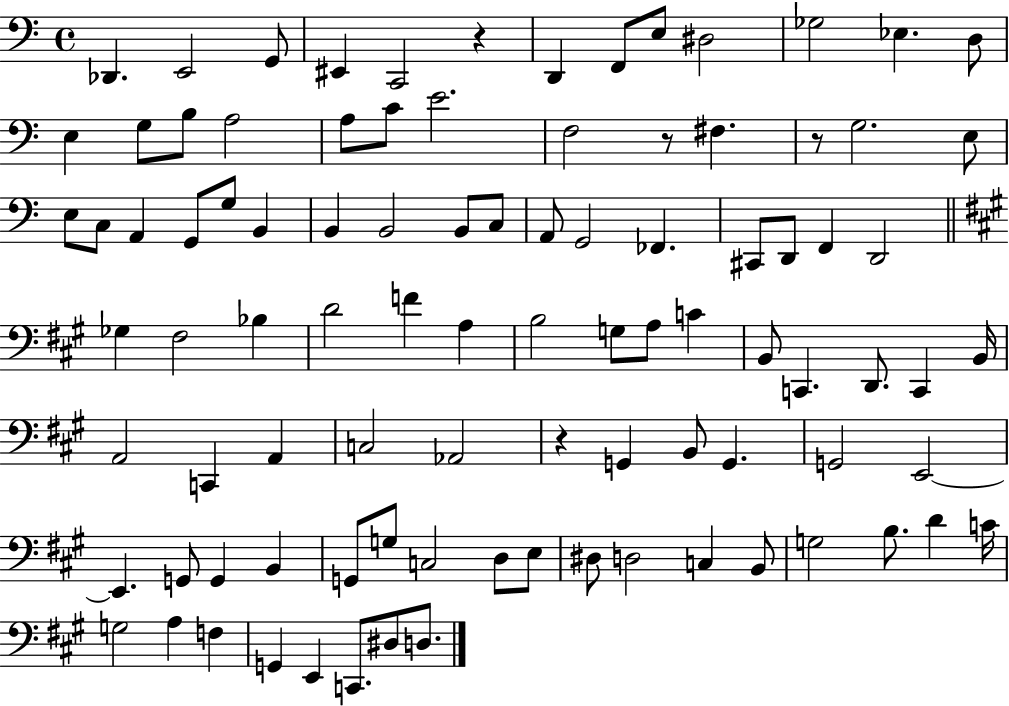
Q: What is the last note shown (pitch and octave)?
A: D3